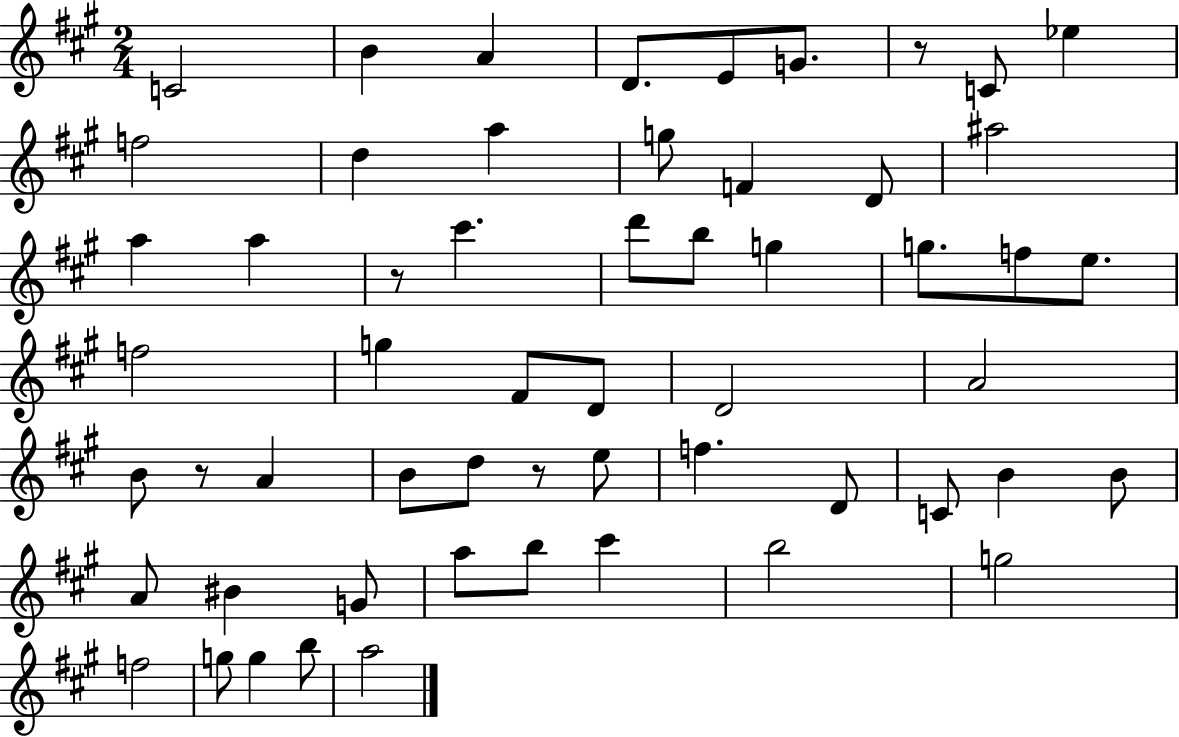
X:1
T:
M:2/4
L:1/8
K:A
=C4 | B2 A2 | D3/2 E =G3/2 | z =C _e2 |
=f4 | d2 a2 | =g =F2 D | ^a4 |
a2 a2 | z c'3 | d' b =g2 | =g3/2 =f e3/2 |
=f4 | =g2 F D | D4 | A4 |
B z A2 | B d z e | =f3 D | =C B2 B |
A ^B2 =G | a b c'2 | b4 | =g4 |
=f4 | =g =g2 b | a4 |]